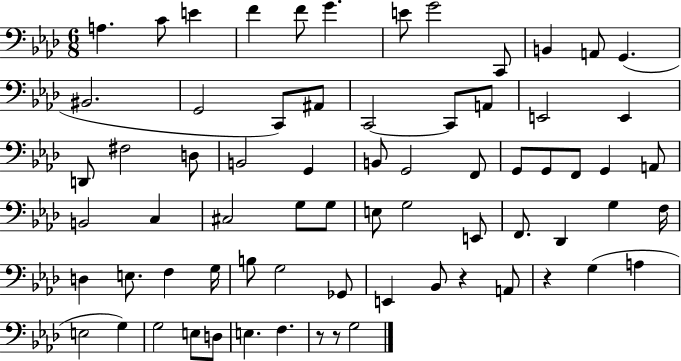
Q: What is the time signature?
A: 6/8